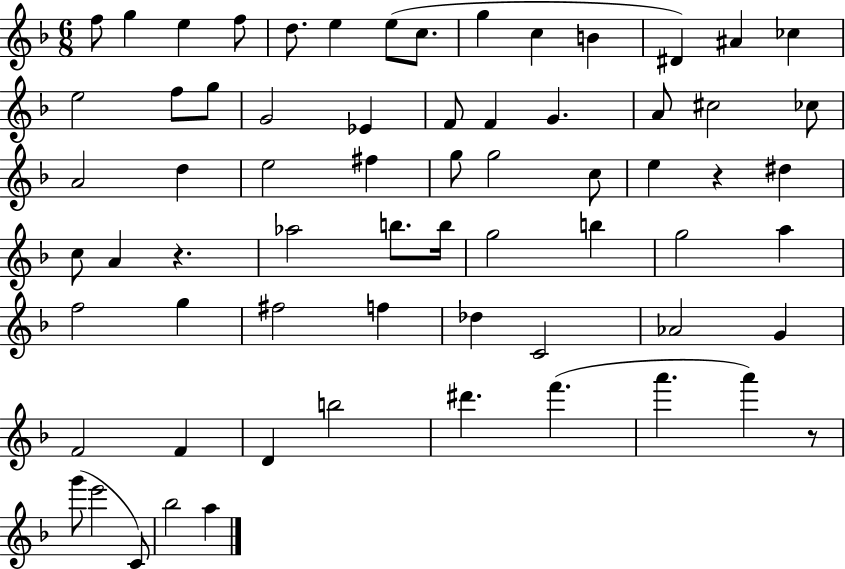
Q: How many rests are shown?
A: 3